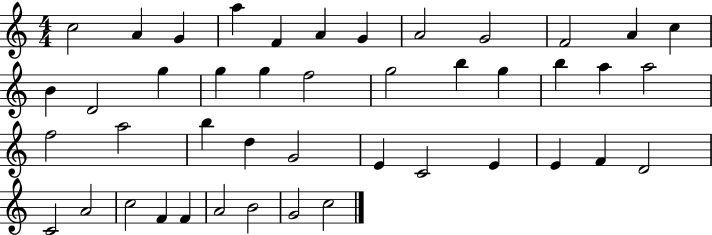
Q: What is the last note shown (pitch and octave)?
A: C5